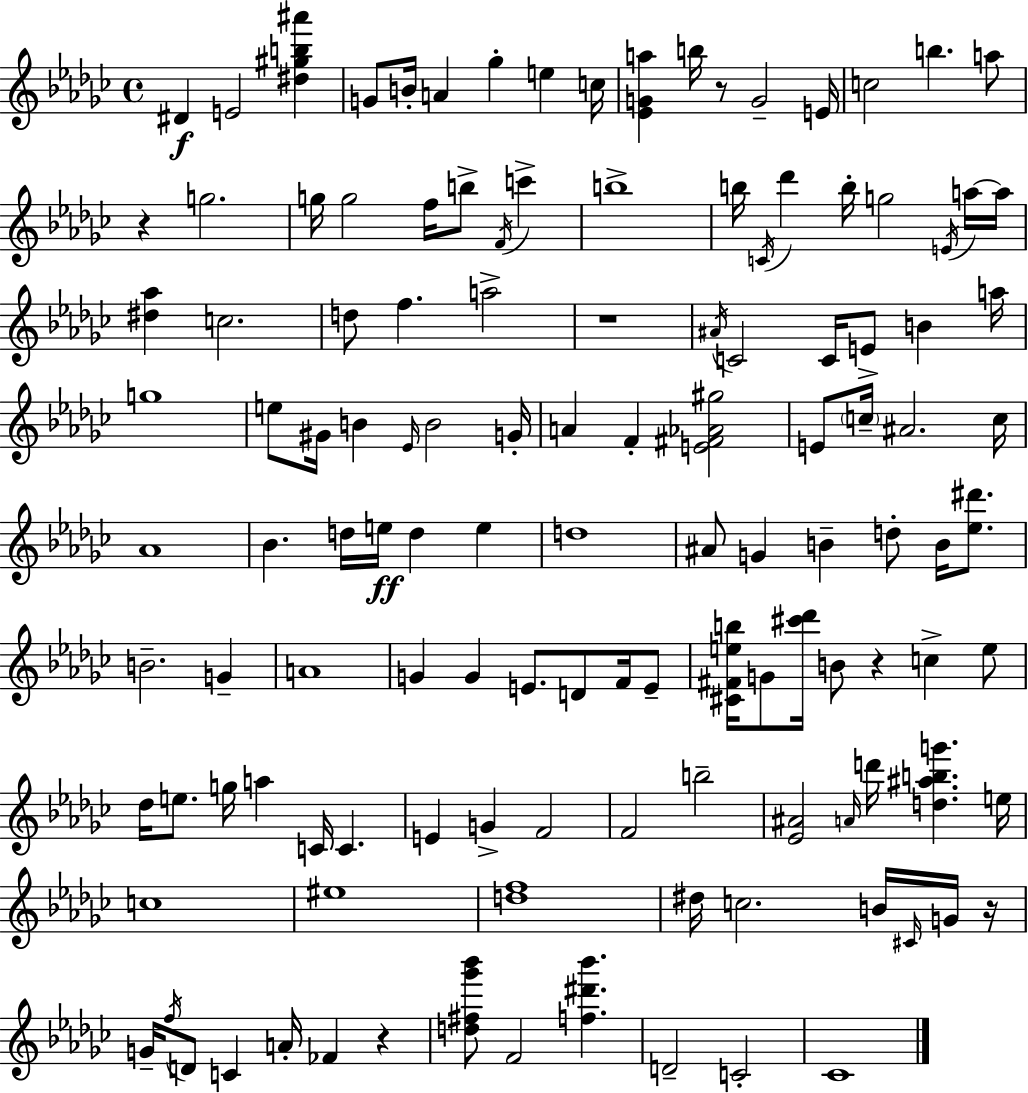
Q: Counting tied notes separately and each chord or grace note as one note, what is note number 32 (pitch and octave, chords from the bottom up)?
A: A5